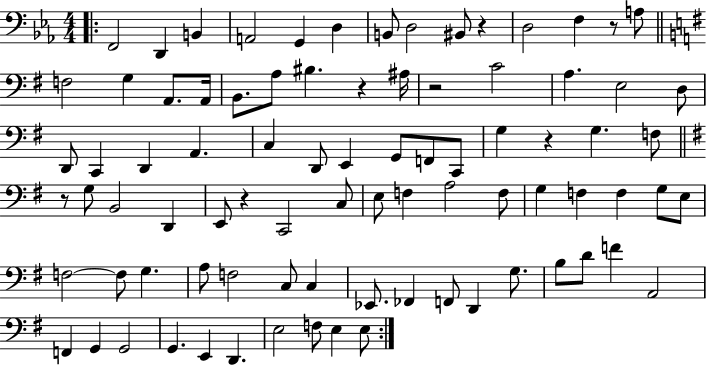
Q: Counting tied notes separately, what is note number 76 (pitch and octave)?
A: F3